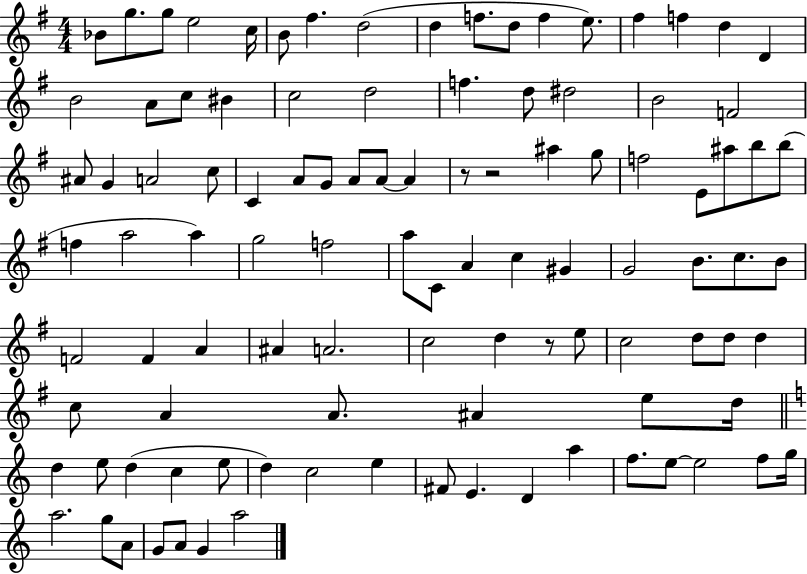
Bb4/e G5/e. G5/e E5/h C5/s B4/e F#5/q. D5/h D5/q F5/e. D5/e F5/q E5/e. F#5/q F5/q D5/q D4/q B4/h A4/e C5/e B#4/q C5/h D5/h F5/q. D5/e D#5/h B4/h F4/h A#4/e G4/q A4/h C5/e C4/q A4/e G4/e A4/e A4/e A4/q R/e R/h A#5/q G5/e F5/h E4/e A#5/e B5/e B5/e F5/q A5/h A5/q G5/h F5/h A5/e C4/e A4/q C5/q G#4/q G4/h B4/e. C5/e. B4/e F4/h F4/q A4/q A#4/q A4/h. C5/h D5/q R/e E5/e C5/h D5/e D5/e D5/q C5/e A4/q A4/e. A#4/q E5/e D5/s D5/q E5/e D5/q C5/q E5/e D5/q C5/h E5/q F#4/e E4/q. D4/q A5/q F5/e. E5/e E5/h F5/e G5/s A5/h. G5/e A4/e G4/e A4/e G4/q A5/h